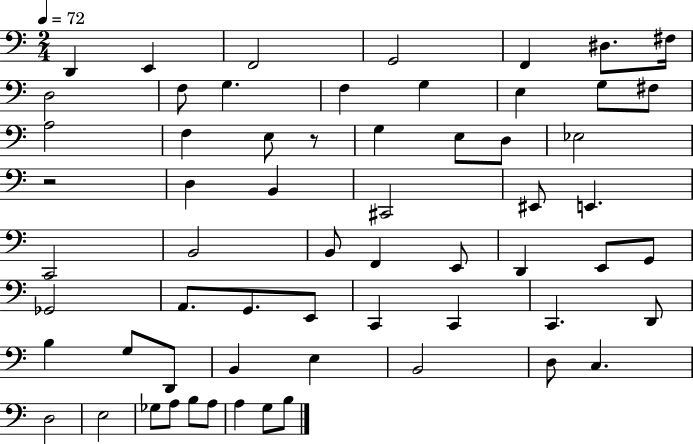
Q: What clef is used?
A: bass